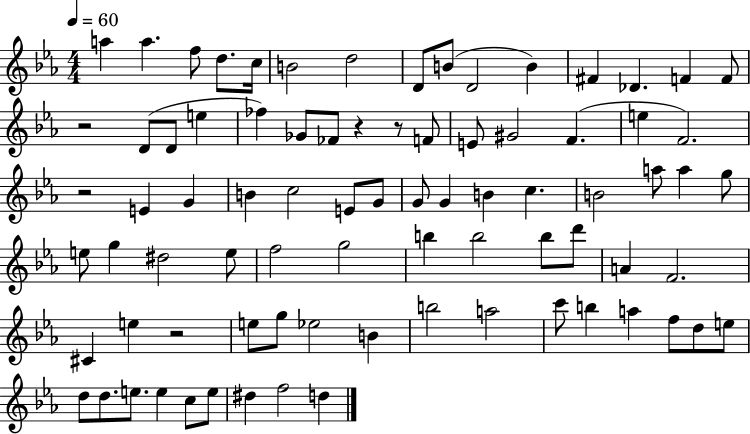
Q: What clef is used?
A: treble